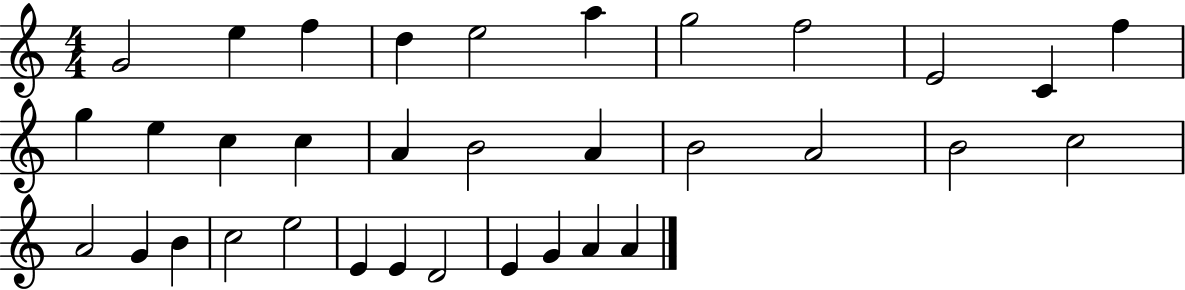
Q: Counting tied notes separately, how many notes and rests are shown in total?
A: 34